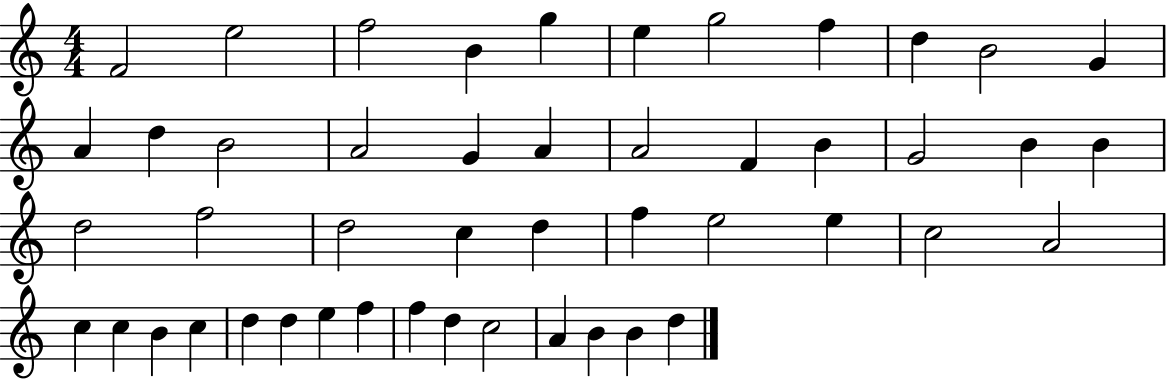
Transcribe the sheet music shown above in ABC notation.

X:1
T:
M:4/4
L:1/8
K:C
F4 e4 | f4 B2 g2 | e2 g4 f2 | d2 B4 G2 |
A2 d2 B4 | A4 G2 A2 | A4 F2 B2 | G4 B2 B2 |
d4 f4 | d4 c2 d2 | f2 e4 e2 | c4 A4 |
c2 c2 B2 c2 | d2 d2 e2 f2 | f2 d2 c4 | A2 B2 B2 d2 |]